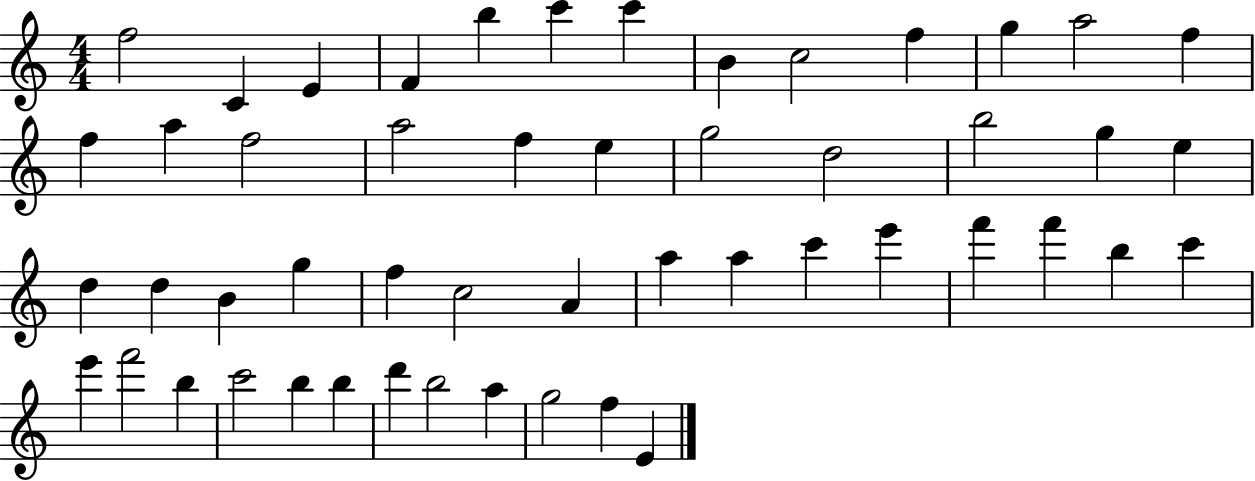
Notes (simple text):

F5/h C4/q E4/q F4/q B5/q C6/q C6/q B4/q C5/h F5/q G5/q A5/h F5/q F5/q A5/q F5/h A5/h F5/q E5/q G5/h D5/h B5/h G5/q E5/q D5/q D5/q B4/q G5/q F5/q C5/h A4/q A5/q A5/q C6/q E6/q F6/q F6/q B5/q C6/q E6/q F6/h B5/q C6/h B5/q B5/q D6/q B5/h A5/q G5/h F5/q E4/q